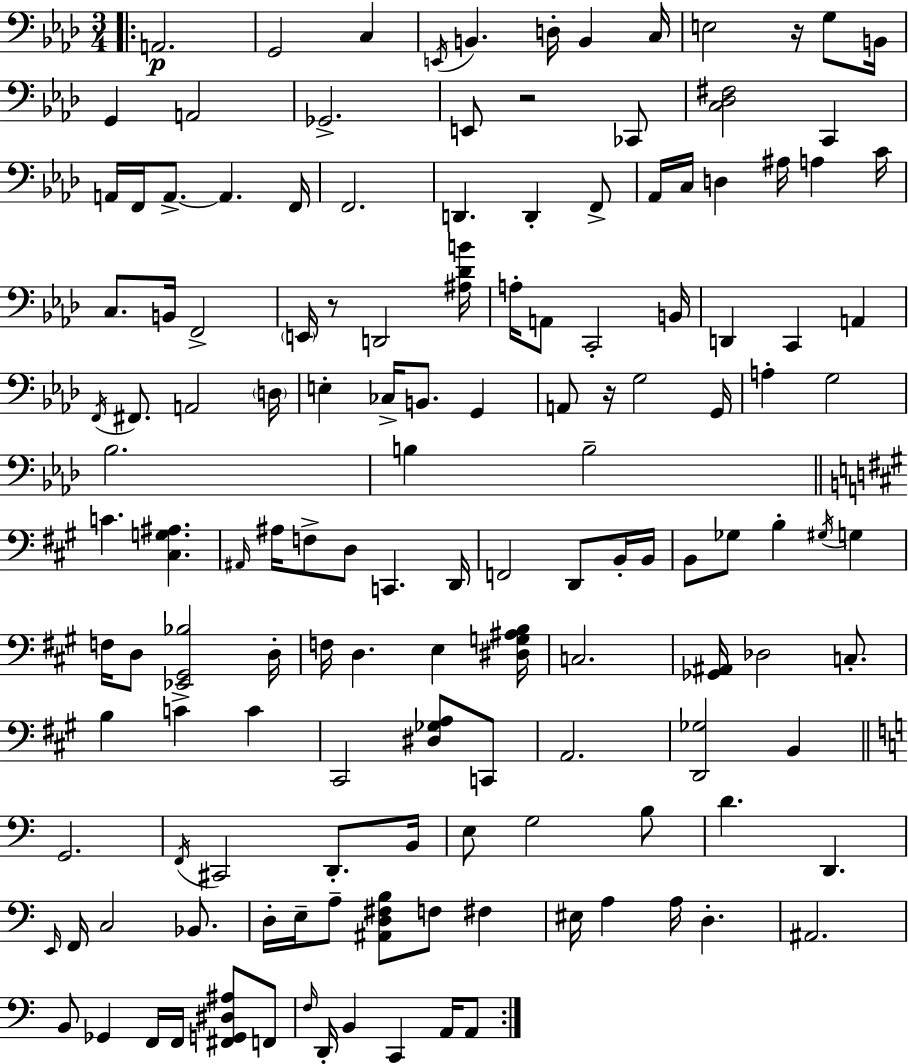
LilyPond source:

{
  \clef bass
  \numericTimeSignature
  \time 3/4
  \key aes \major
  \repeat volta 2 { \bar ".|:" a,2.\p | g,2 c4 | \acciaccatura { e,16 } b,4. d16-. b,4 c16 | e2 r16 g8 b,16 | \break g,4 a,2 | ges,2.-> | e,8 r2 ces,8 | <c des fis>2 c,4 | \break a,16 f,16 a,8.->~ a,4. f,16 | f,2. | d,4. d,4-. f,8-> | aes,16 c16 d4 ais16 a4 c'16 | \break c8. b,16 f,2-> | \parenthesize e,16 r8 d,2 <ais des' b'>16 | a16-. a,8 c,2-. b,16 | d,4 c,4 a,4 | \break \acciaccatura { f,16 } fis,8. a,2 \parenthesize d16 | e4-. ces16-> b,8. g,4 | a,8 r16 g2 g,16 | a4-. g2 | \break bes2. | b4 b2-- | \bar "||" \break \key a \major c'4. <cis g ais>4. | \grace { ais,16 } ais16 f8-> d8 c,4. d,16 | f,2 d,8 b,16-. b,16 | b,8 ges8 b4-. \acciaccatura { gis16 } g4 | \break f16 d8 <ees, gis, bes>2 d16-. | f16 d4. e4 <dis g ais b>16 | c2. | <ges, ais,>16 des2 c8.-. | \break b4 c'4-> c'4 | cis,2 <dis ges a>8 c,8 | a,2. | <d, ges>2 b,4 | \break \bar "||" \break \key a \minor g,2. | \acciaccatura { f,16 } cis,2 d,8.-. b,16 | e8 g2 b8 | d'4. d,4. | \break \grace { e,16 } f,16 c2 bes,8. | d16-. e16-- a8-- <ais, d fis b>8 f8 fis4 | eis16 a4 a16 d4.-. | ais,2. | \break b,8 ges,4 f,16 f,16 <fis, g, dis ais>8 f,8 | \grace { f16 } d,16-. b,4 c,4 a,16 a,8 | }
}